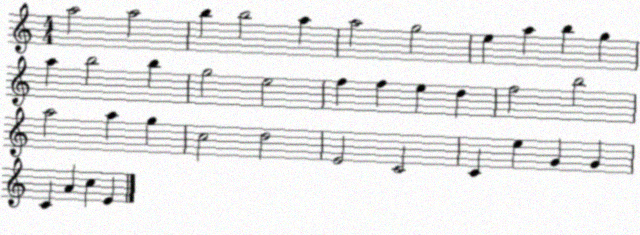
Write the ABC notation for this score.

X:1
T:
M:4/4
L:1/8
K:C
a4 a4 | b2 b4 a2 | a4 g4 | e2 a2 b2 g2 |
a2 b4 b2 | g4 e4 | f2 f2 e2 d2 | f4 b4 |
a4 a2 g2 | c4 d4 | E4 C4 | C2 e2 G2 G2 |
C2 A2 c2 E2 |]